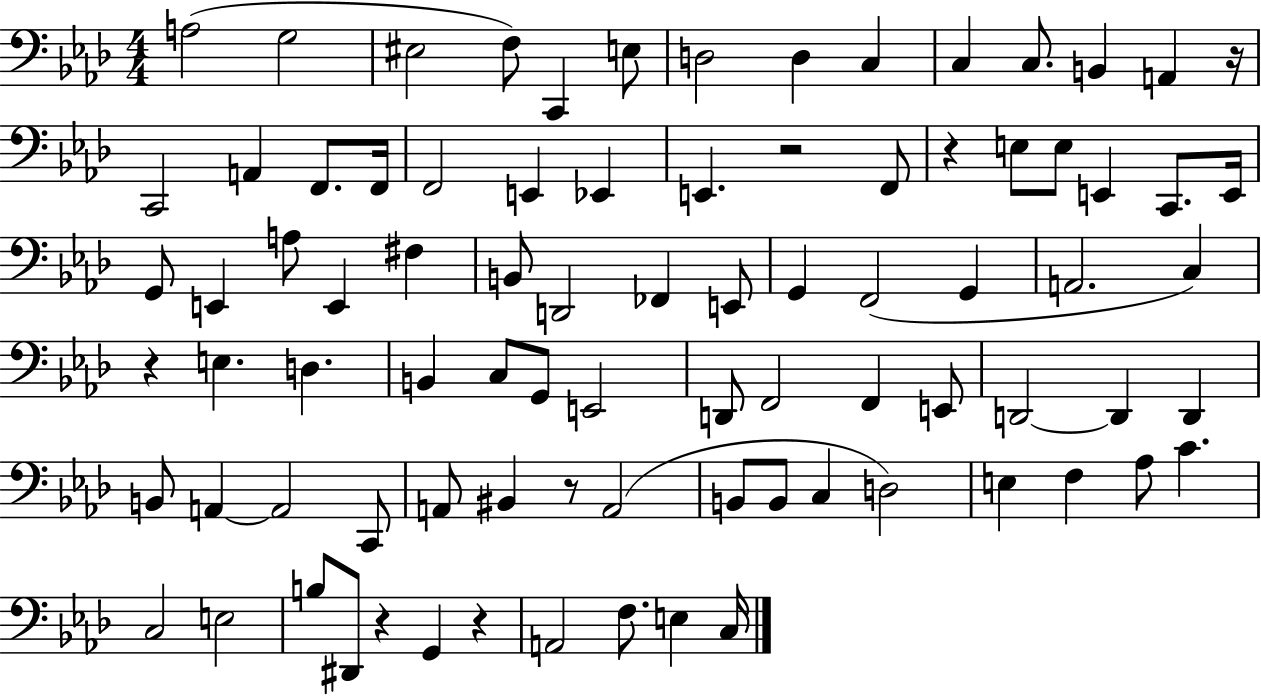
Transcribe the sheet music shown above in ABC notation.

X:1
T:
M:4/4
L:1/8
K:Ab clef=bass
(=A,4 G,4 | ^E,4 F,) C,,2 =E, | =D,4 =D,2 C,2 | C,2 C,3/2 =B,,2 =A,,2 z/2 |
C,,4 =A,,2 F,,3/2 F,,/2 | F,,4 =E,,2 _E,,2 | =E,,3 z4 F,, | z2 =E, =E, =E,,2 C,,3/2 =E,,/2 |
G,, =E,,2 =A, =E,,2 ^F,2 | =B,, =D,,4 _F,,2 =E,, | G,,2 (F,,4 G,,2 | =A,,6 C,2) |
z2 =E,3 =D,3 | =B,,2 C, G,, =E,,4 | =D,, F,,4 F,,2 =E,, | =D,,4- =D,,2 =D,,2 |
=B,, =A,,2- =A,,4 C,, | =A,, ^B,,2 z (=A,,4 | =B,, =B,, C,2 =D,4) | =E,2 F,2 A, C3 |
C,4 =E,4 | =B, ^D,, z2 G,,2 z2 | =A,,4 F,3/2 =E,2 C,/2 |]